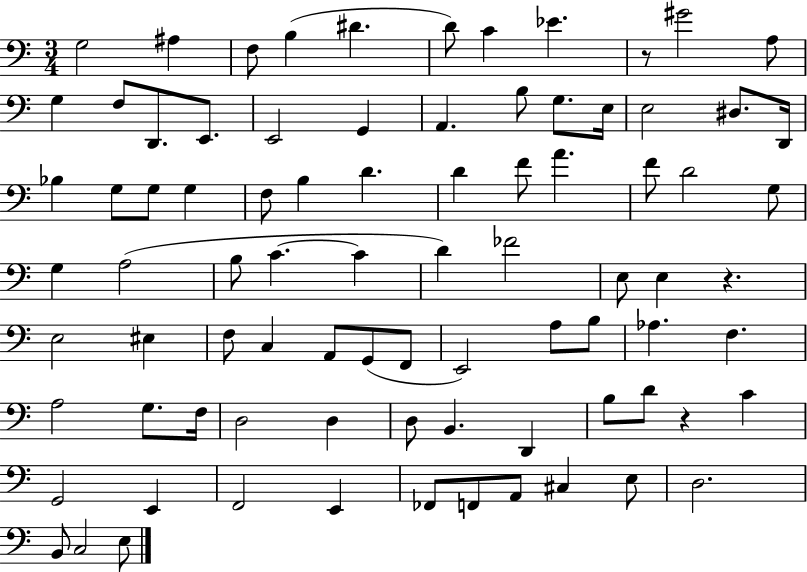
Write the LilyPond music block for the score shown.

{
  \clef bass
  \numericTimeSignature
  \time 3/4
  \key c \major
  g2 ais4 | f8 b4( dis'4. | d'8) c'4 ees'4. | r8 gis'2 a8 | \break g4 f8 d,8. e,8. | e,2 g,4 | a,4. b8 g8. e16 | e2 dis8. d,16 | \break bes4 g8 g8 g4 | f8 b4 d'4. | d'4 f'8 a'4. | f'8 d'2 g8 | \break g4 a2( | b8 c'4.~ c'4 | d'4) fes'2 | e8 e4 r4. | \break e2 eis4 | f8 c4 a,8 g,8( f,8 | e,2) a8 b8 | aes4. f4. | \break a2 g8. f16 | d2 d4 | d8 b,4. d,4 | b8 d'8 r4 c'4 | \break g,2 e,4 | f,2 e,4 | fes,8 f,8 a,8 cis4 e8 | d2. | \break b,8 c2 e8 | \bar "|."
}